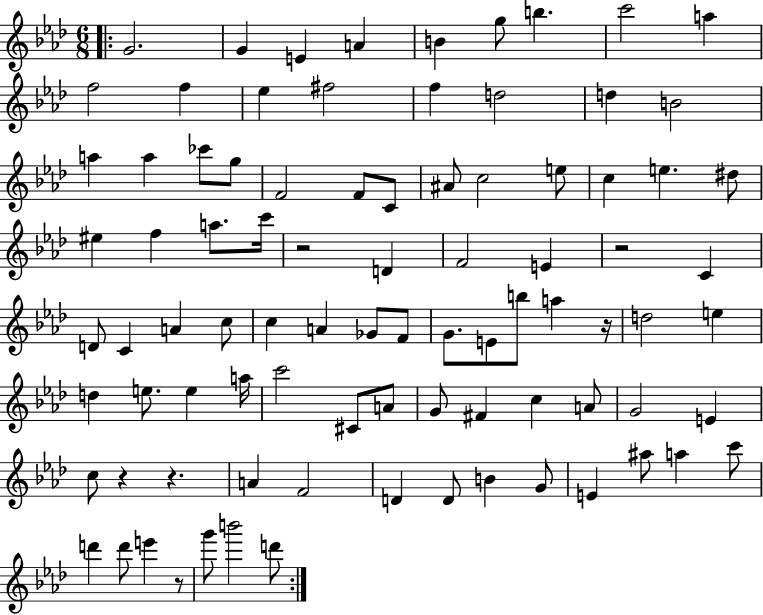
G4/h. G4/q E4/q A4/q B4/q G5/e B5/q. C6/h A5/q F5/h F5/q Eb5/q F#5/h F5/q D5/h D5/q B4/h A5/q A5/q Cb6/e G5/e F4/h F4/e C4/e A#4/e C5/h E5/e C5/q E5/q. D#5/e E#5/q F5/q A5/e. C6/s R/h D4/q F4/h E4/q R/h C4/q D4/e C4/q A4/q C5/e C5/q A4/q Gb4/e F4/e G4/e. E4/e B5/e A5/q R/s D5/h E5/q D5/q E5/e. E5/q A5/s C6/h C#4/e A4/e G4/e F#4/q C5/q A4/e G4/h E4/q C5/e R/q R/q. A4/q F4/h D4/q D4/e B4/q G4/e E4/q A#5/e A5/q C6/e D6/q D6/e E6/q R/e G6/e B6/h D6/e